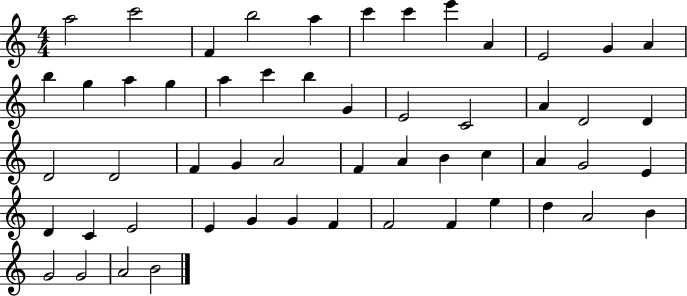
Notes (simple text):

A5/h C6/h F4/q B5/h A5/q C6/q C6/q E6/q A4/q E4/h G4/q A4/q B5/q G5/q A5/q G5/q A5/q C6/q B5/q G4/q E4/h C4/h A4/q D4/h D4/q D4/h D4/h F4/q G4/q A4/h F4/q A4/q B4/q C5/q A4/q G4/h E4/q D4/q C4/q E4/h E4/q G4/q G4/q F4/q F4/h F4/q E5/q D5/q A4/h B4/q G4/h G4/h A4/h B4/h